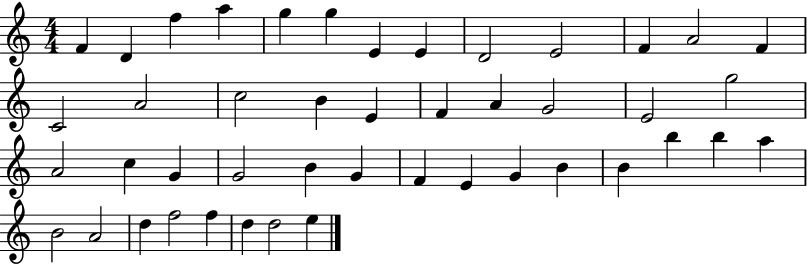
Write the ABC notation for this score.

X:1
T:
M:4/4
L:1/8
K:C
F2 D2 f2 a2 | g2 g2 E2 E2 | D4 E4 | F2 A4 F2 |
C4 A4 | c4 B2 E2 | F2 A2 G4 | E4 g4 |
A4 c2 G2 | G4 B2 G2 | F2 E2 G2 B2 | B2 b2 b2 a2 |
B4 A4 | d2 f4 f2 | d2 d4 e2 |]